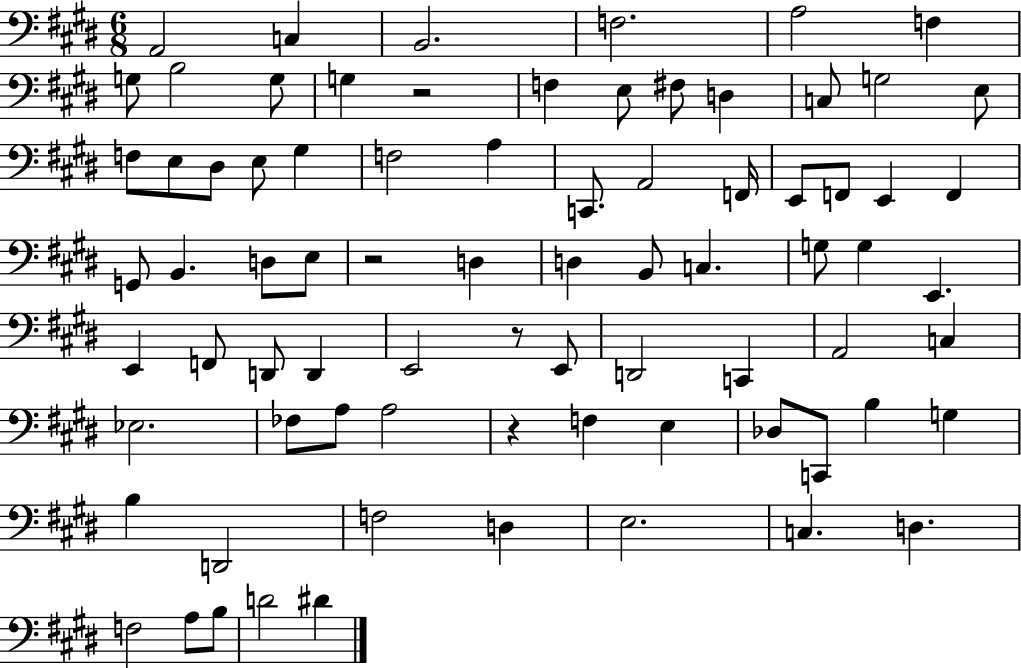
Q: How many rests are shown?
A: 4